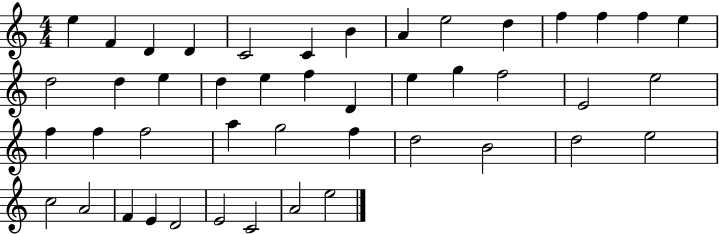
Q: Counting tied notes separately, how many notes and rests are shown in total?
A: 45